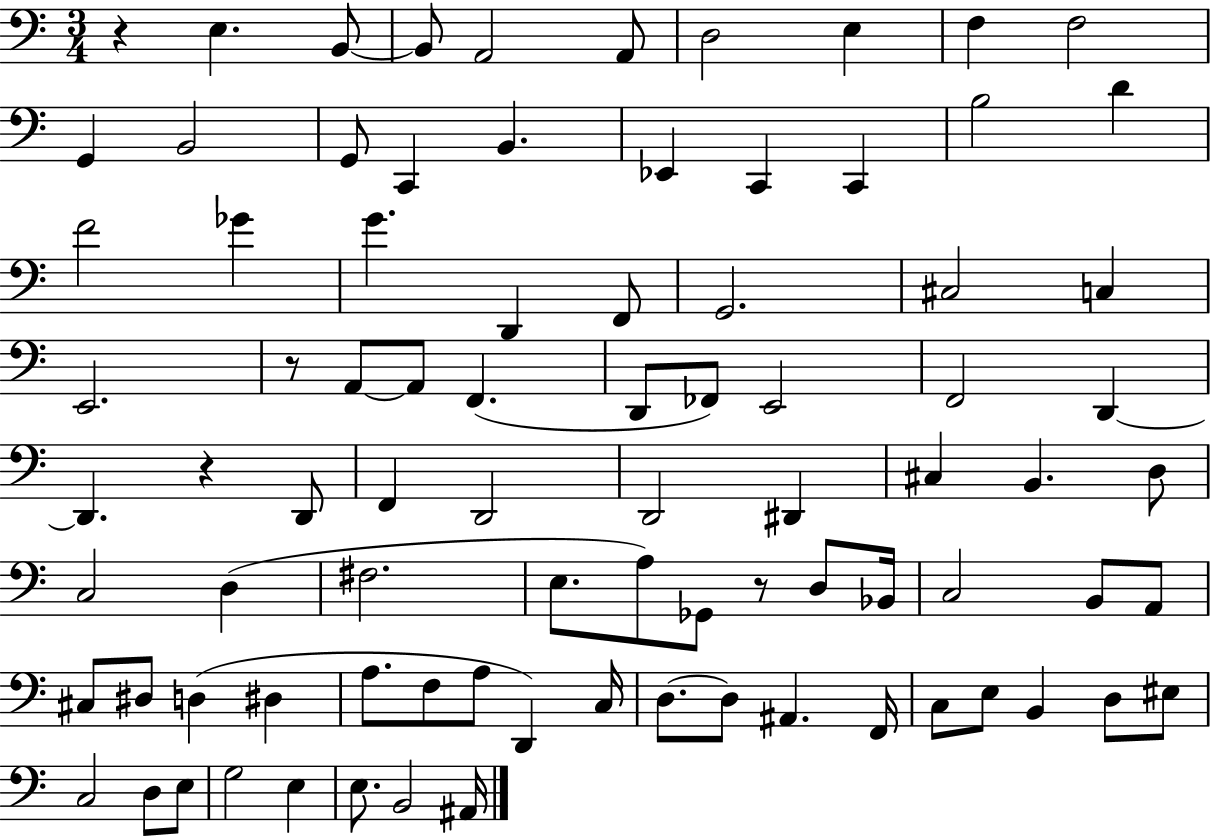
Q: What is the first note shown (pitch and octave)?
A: E3